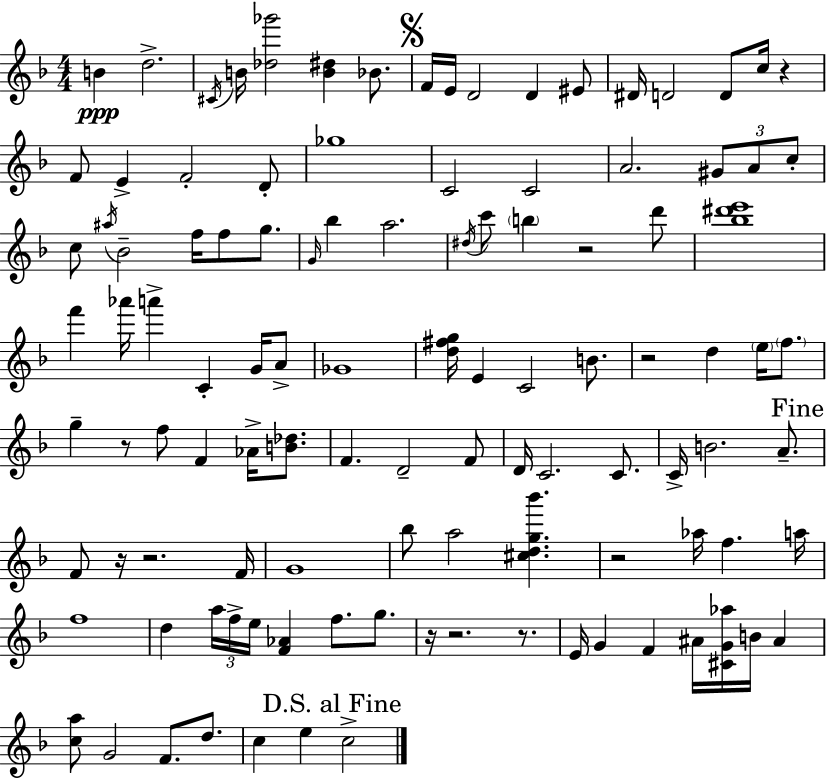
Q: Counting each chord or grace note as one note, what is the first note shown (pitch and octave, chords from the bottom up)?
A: B4